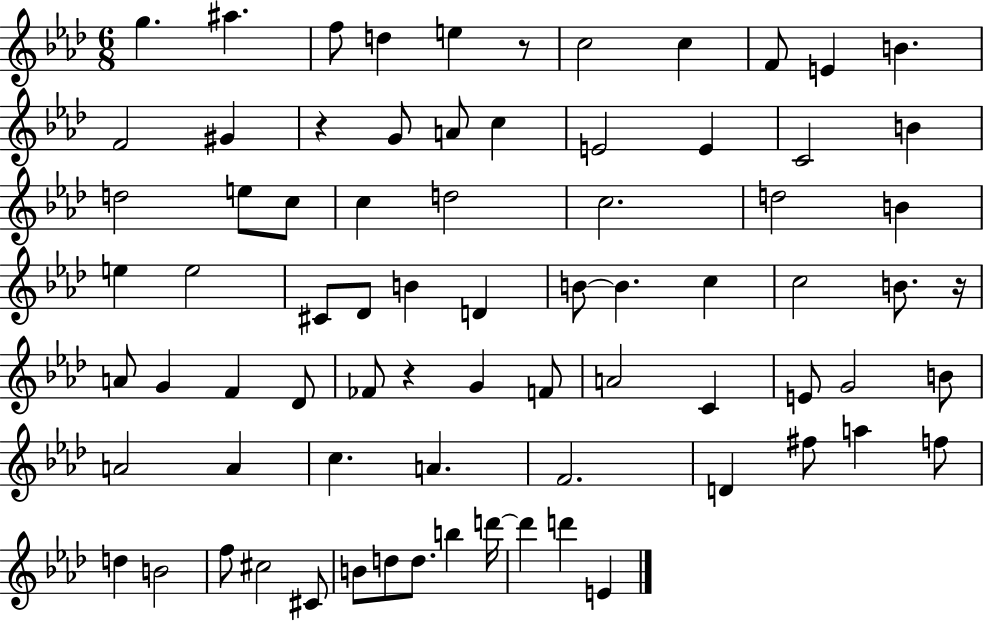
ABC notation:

X:1
T:
M:6/8
L:1/8
K:Ab
g3 ^a3 | f =d2 =e2 z | c4 c2 | F =E2 =B3 |
F4 ^G2 | z2 G =A c2 | =E4 =E2 | C4 =B2 |
=d4 =e c | c2 =d4 | c6 | =d4 =B2 |
=e2 =e4 | ^C D =B2 =D2 | =B- =B3 c2 | c4 =B3/2 z/2 |
=A G2 F2 D | _F z2 G2 =F | =A4 C2 | =E G4 =B |
=A4 =A2 | c3 =A3 | F6 | =D2 ^f =a2 =f |
=d2 =B4 | f ^c4 ^C | =B =d =d3/2 =b2 =d'/2- | =d'2 =d'2 =E2 |]